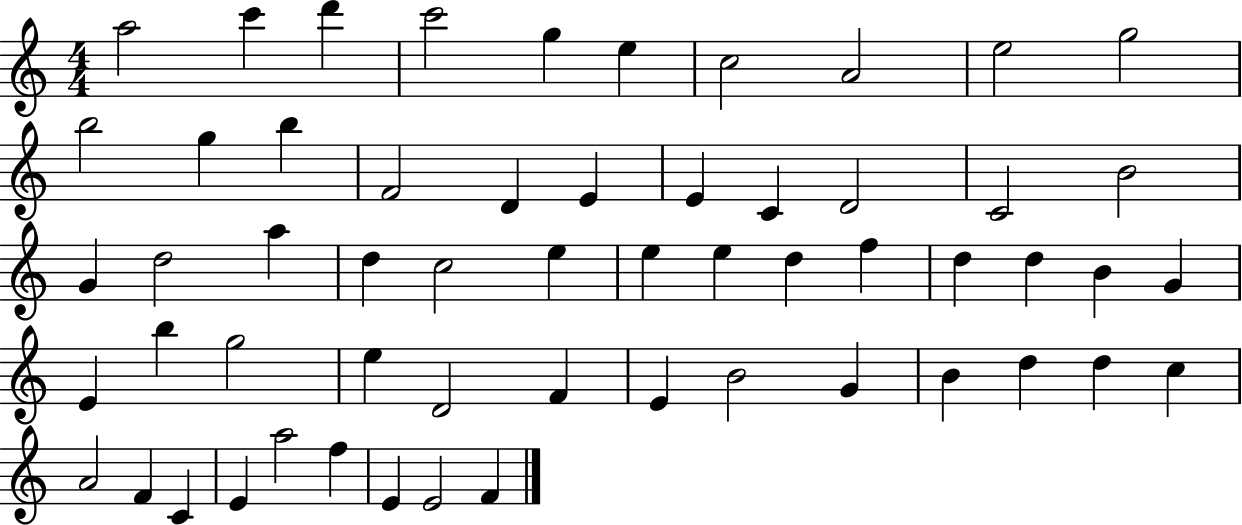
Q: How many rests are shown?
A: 0